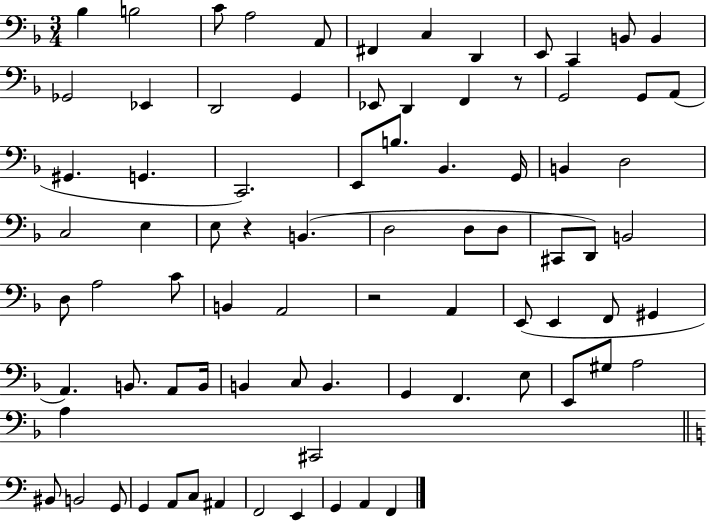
{
  \clef bass
  \numericTimeSignature
  \time 3/4
  \key f \major
  bes4 b2 | c'8 a2 a,8 | fis,4 c4 d,4 | e,8 c,4 b,8 b,4 | \break ges,2 ees,4 | d,2 g,4 | ees,8 d,4 f,4 r8 | g,2 g,8 a,8( | \break gis,4. g,4. | c,2.) | e,8 b8. bes,4. g,16 | b,4 d2 | \break c2 e4 | e8 r4 b,4.( | d2 d8 d8 | cis,8 d,8) b,2 | \break d8 a2 c'8 | b,4 a,2 | r2 a,4 | e,8( e,4 f,8 gis,4 | \break a,4.) b,8. a,8 b,16 | b,4 c8 b,4. | g,4 f,4. e8 | e,8 gis8 a2 | \break a4 cis,2 | \bar "||" \break \key a \minor bis,8 b,2 g,8 | g,4 a,8 c8 ais,4 | f,2 e,4 | g,4 a,4 f,4 | \break \bar "|."
}